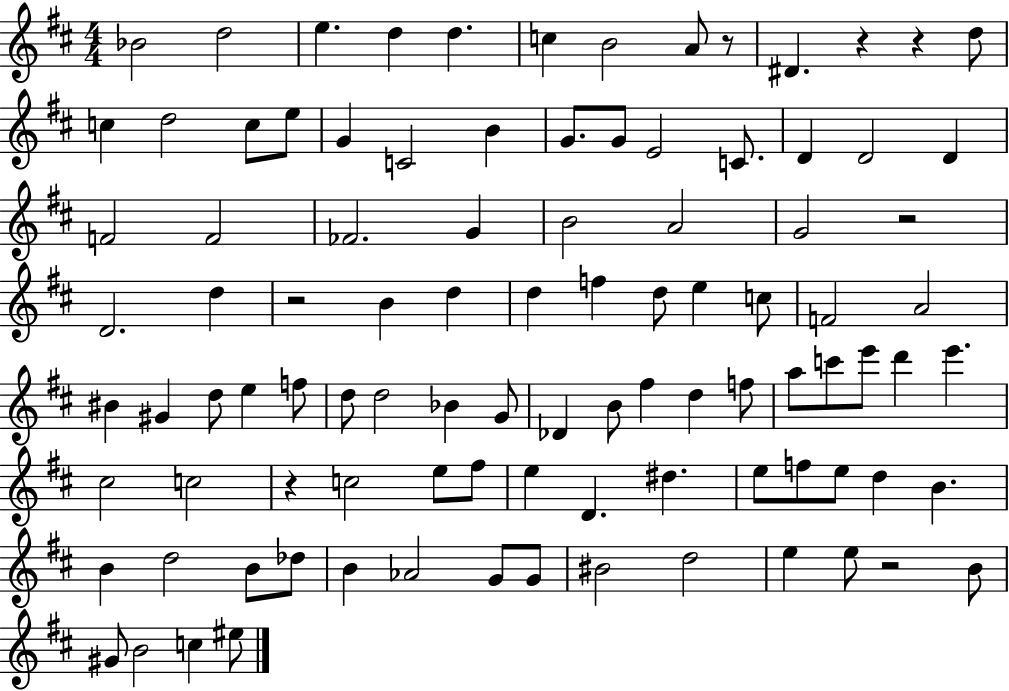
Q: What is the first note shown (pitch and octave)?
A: Bb4